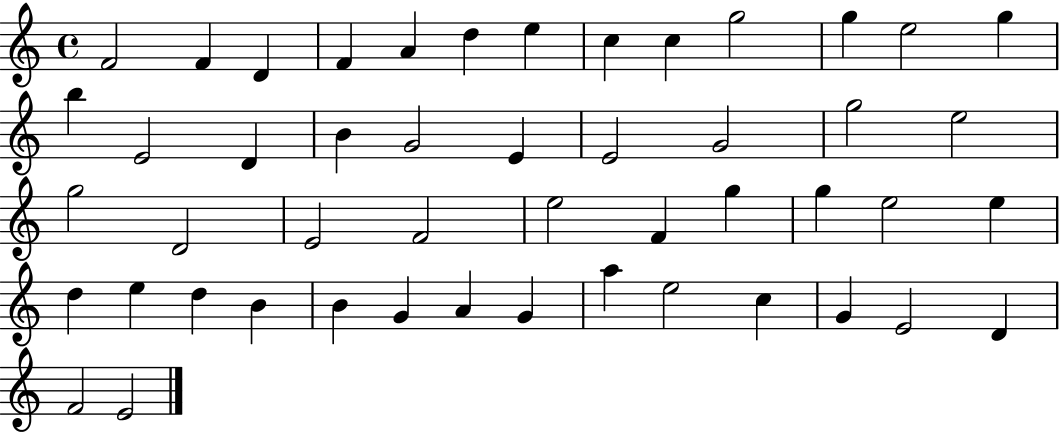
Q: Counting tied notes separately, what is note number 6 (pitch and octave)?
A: D5